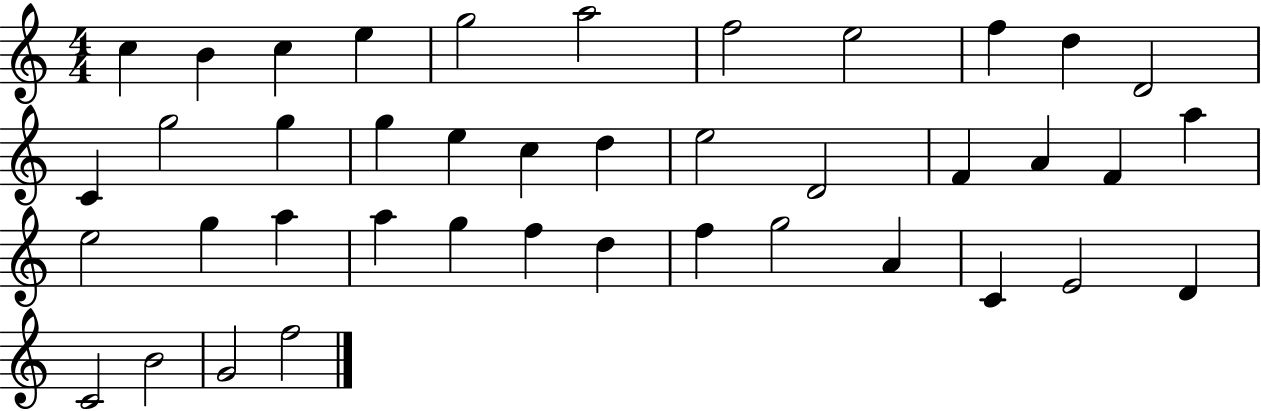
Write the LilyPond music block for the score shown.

{
  \clef treble
  \numericTimeSignature
  \time 4/4
  \key c \major
  c''4 b'4 c''4 e''4 | g''2 a''2 | f''2 e''2 | f''4 d''4 d'2 | \break c'4 g''2 g''4 | g''4 e''4 c''4 d''4 | e''2 d'2 | f'4 a'4 f'4 a''4 | \break e''2 g''4 a''4 | a''4 g''4 f''4 d''4 | f''4 g''2 a'4 | c'4 e'2 d'4 | \break c'2 b'2 | g'2 f''2 | \bar "|."
}